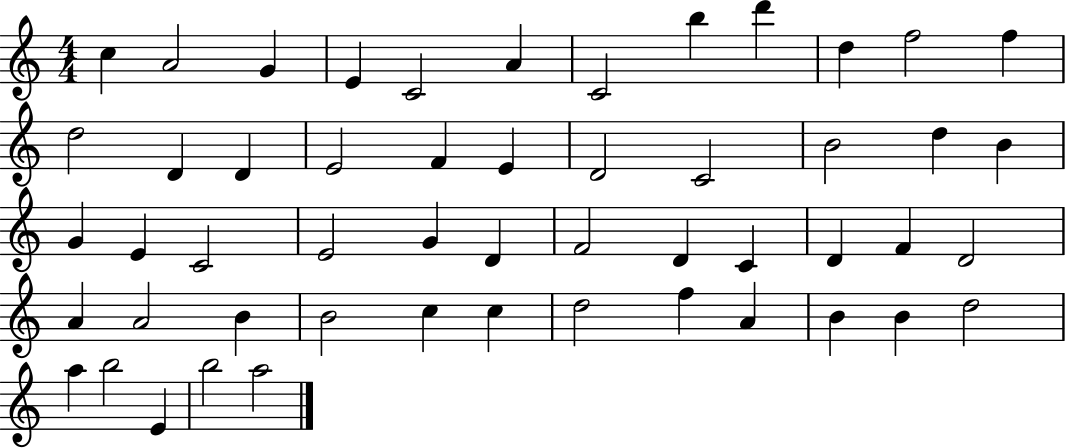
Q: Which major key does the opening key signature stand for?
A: C major